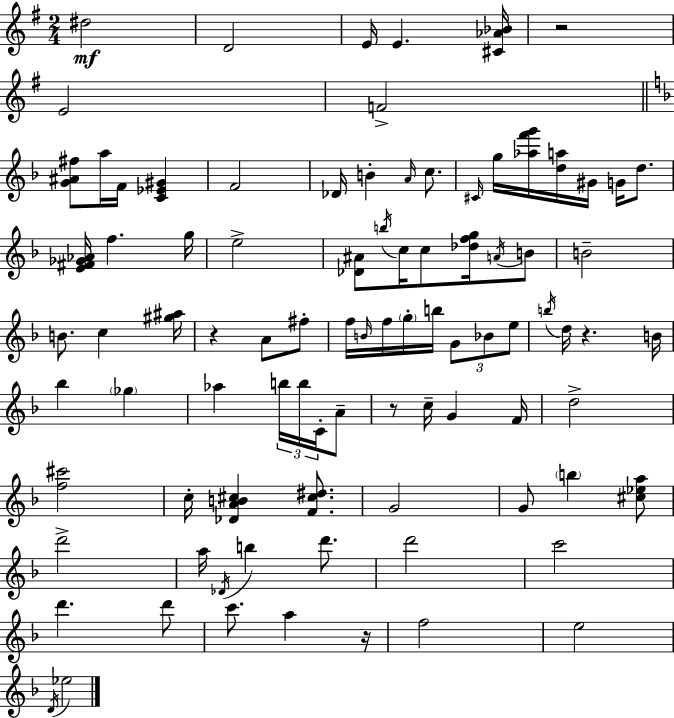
D#5/h D4/h E4/s E4/q. [C#4,Ab4,Bb4]/s R/h E4/h F4/h [G4,A#4,F#5]/e A5/s F4/s [C4,Eb4,G#4]/q F4/h Db4/s B4/q {A4/s} C5/e. {C#4/s} G5/s [Ab5,F6,G6]/s [D5,A5]/s G#4/s G4/s D5/e. [E4,F#4,Gb4,Ab4]/s F5/q. G5/s E5/h [Db4,A#4]/e {B5/s} C5/s C5/e [Db5,F5,G5]/s {A4/s} B4/e B4/h B4/e. C5/q [G#5,A#5]/s R/q A4/e F#5/e F5/s {B4/s} F5/s G5/s B5/s 3(G4/e Bb4/e E5/e) {B5/s} D5/s R/q. B4/s Bb5/q Gb5/q Ab5/q 3(B5/s B5/s C4/s) A4/e R/e C5/s G4/q F4/s D5/h [F5,C#6]/h C5/s [Db4,A4,B4,C#5]/q [F4,C#5,D#5]/e. G4/h G4/e B5/q [C#5,Eb5,A5]/e D6/h A5/s {Db4/s} B5/q D6/e. D6/h C6/h D6/q. D6/e C6/e. A5/q R/s F5/h E5/h {D4/s} Eb5/h